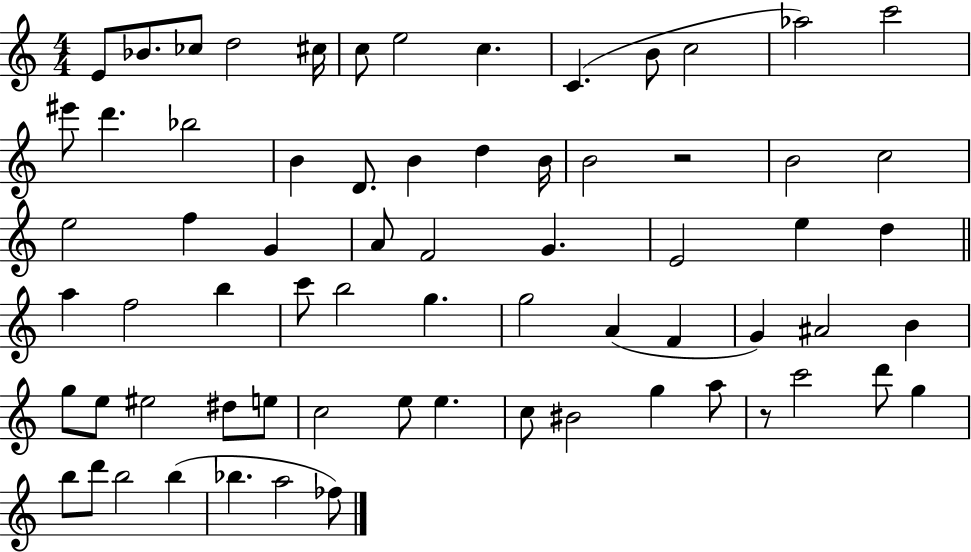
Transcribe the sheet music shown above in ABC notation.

X:1
T:
M:4/4
L:1/8
K:C
E _B3/2 _c d4 ^c/2 | c e4 c3 | (C3 B c4 | _a4) c'4 |
^e' d'3 _b4 | B2 D3/2 B2 d2 B/2 | B4 z4 | B4 c4 |
e4 f2 G2 | A F4 G3 | E4 e2 d2 ||
K:C
a2 f4 b2 | c' b4 g3 | g4 (A2 F2 | G2) ^A4 B2 |
g e ^e4 ^d =e | c4 e e3 | c ^B4 g2 a | z c'4 d' g2 |
b d' b4 (b2 | _b3 a4 _f) |]